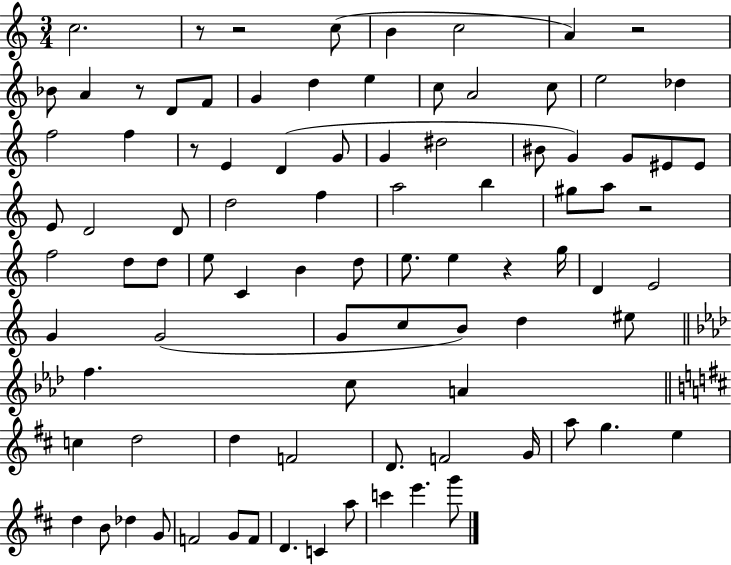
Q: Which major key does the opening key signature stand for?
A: C major